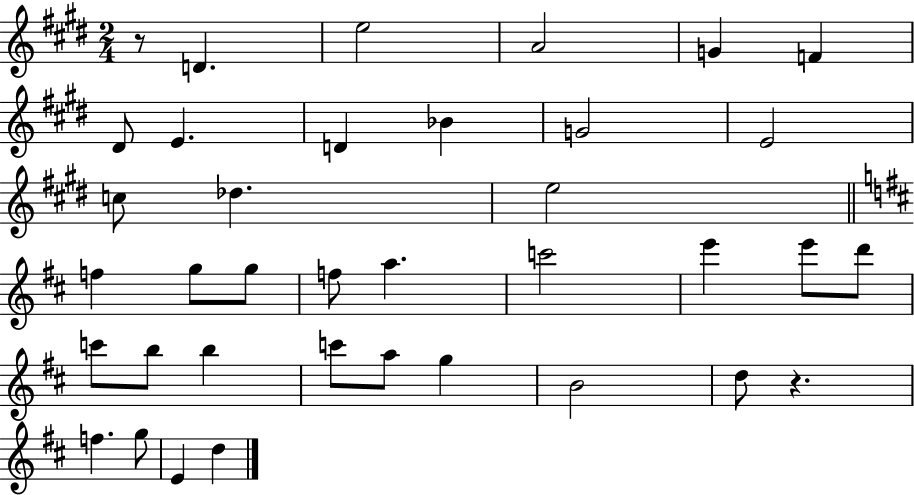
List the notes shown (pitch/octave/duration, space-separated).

R/e D4/q. E5/h A4/h G4/q F4/q D#4/e E4/q. D4/q Bb4/q G4/h E4/h C5/e Db5/q. E5/h F5/q G5/e G5/e F5/e A5/q. C6/h E6/q E6/e D6/e C6/e B5/e B5/q C6/e A5/e G5/q B4/h D5/e R/q. F5/q. G5/e E4/q D5/q